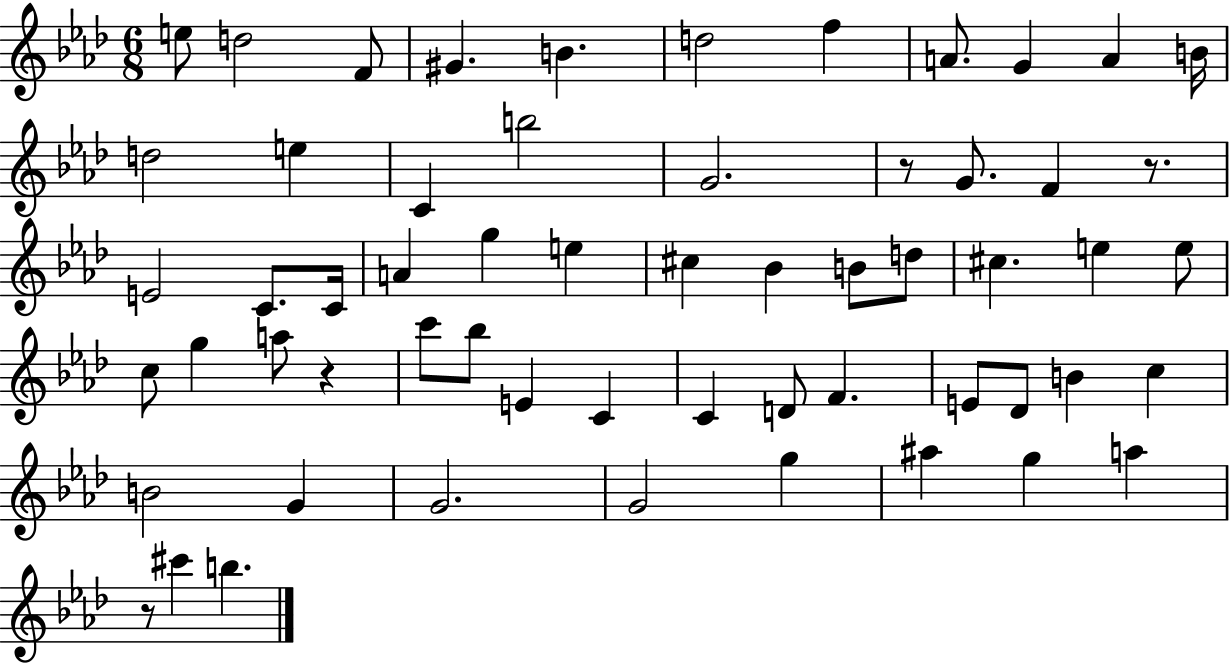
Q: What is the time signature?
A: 6/8